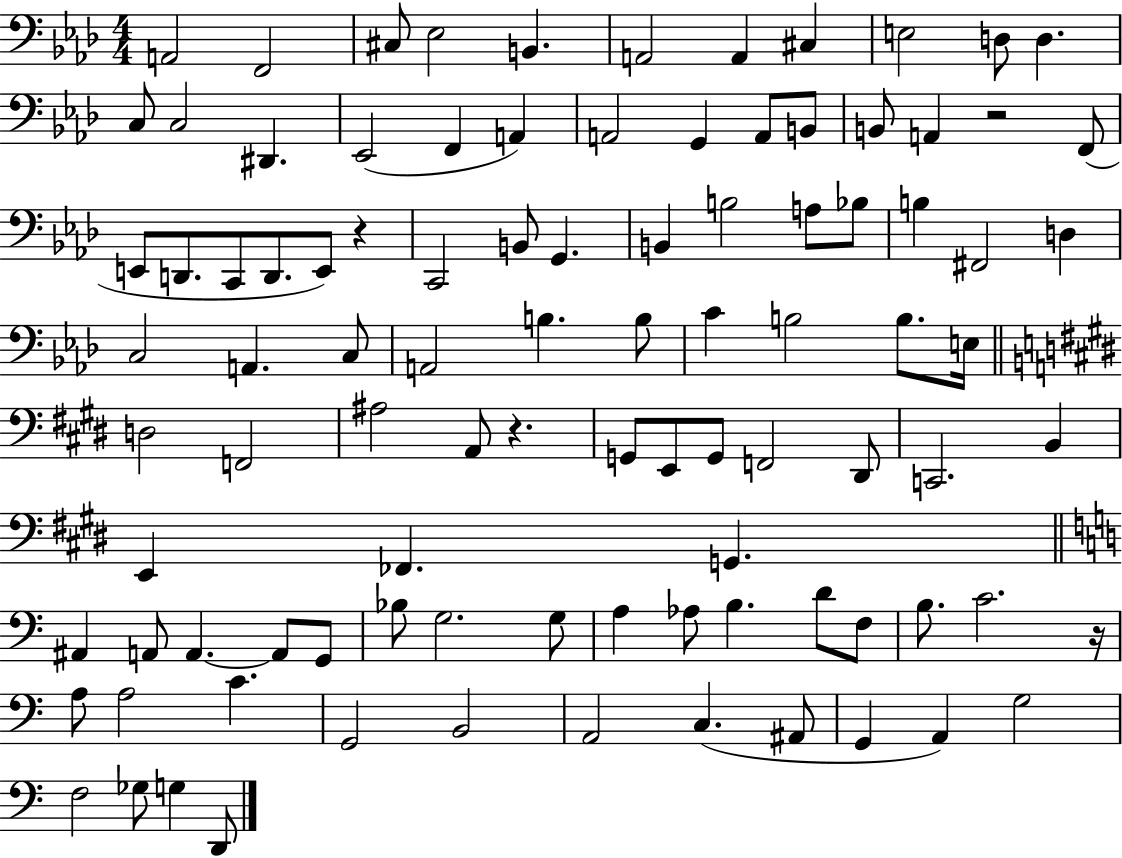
A2/h F2/h C#3/e Eb3/h B2/q. A2/h A2/q C#3/q E3/h D3/e D3/q. C3/e C3/h D#2/q. Eb2/h F2/q A2/q A2/h G2/q A2/e B2/e B2/e A2/q R/h F2/e E2/e D2/e. C2/e D2/e. E2/e R/q C2/h B2/e G2/q. B2/q B3/h A3/e Bb3/e B3/q F#2/h D3/q C3/h A2/q. C3/e A2/h B3/q. B3/e C4/q B3/h B3/e. E3/s D3/h F2/h A#3/h A2/e R/q. G2/e E2/e G2/e F2/h D#2/e C2/h. B2/q E2/q Fb2/q. G2/q. A#2/q A2/e A2/q. A2/e G2/e Bb3/e G3/h. G3/e A3/q Ab3/e B3/q. D4/e F3/e B3/e. C4/h. R/s A3/e A3/h C4/q. G2/h B2/h A2/h C3/q. A#2/e G2/q A2/q G3/h F3/h Gb3/e G3/q D2/e